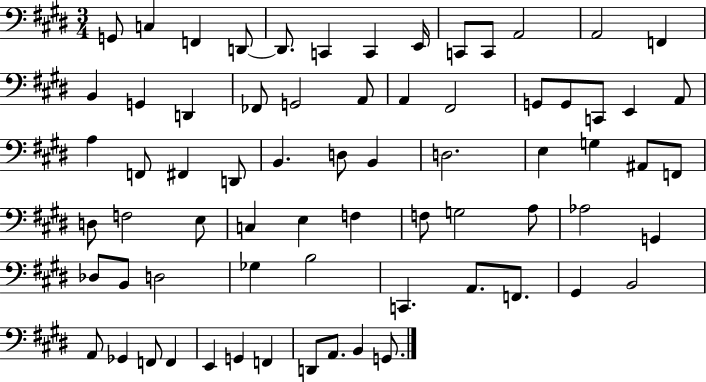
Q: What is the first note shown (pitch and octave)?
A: G2